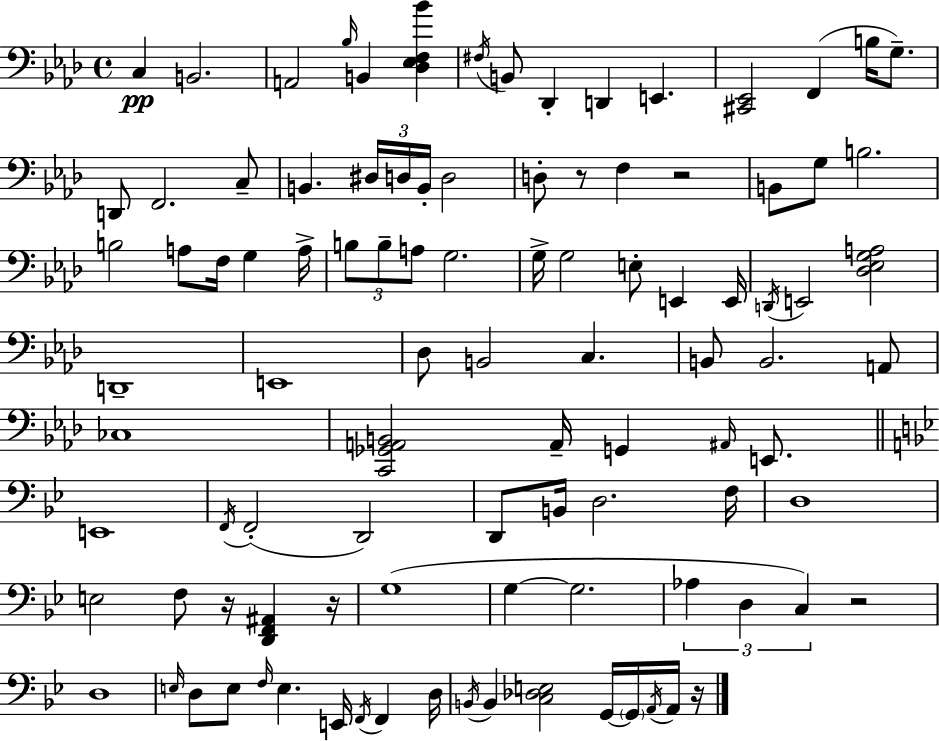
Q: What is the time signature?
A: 4/4